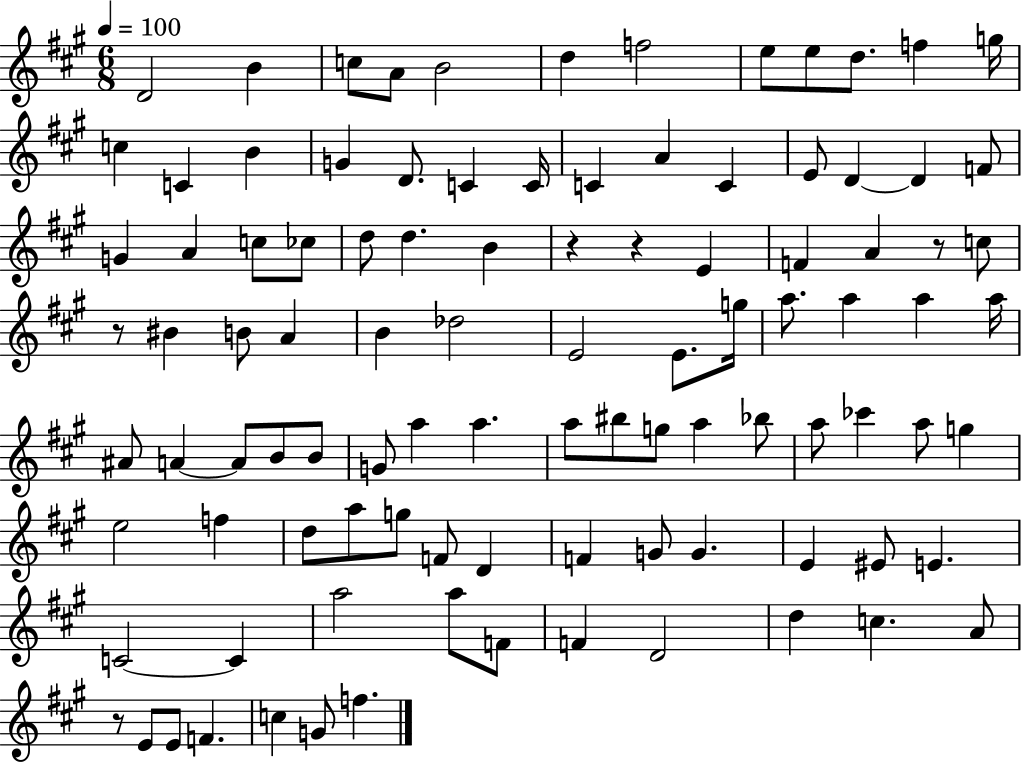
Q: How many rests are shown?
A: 5